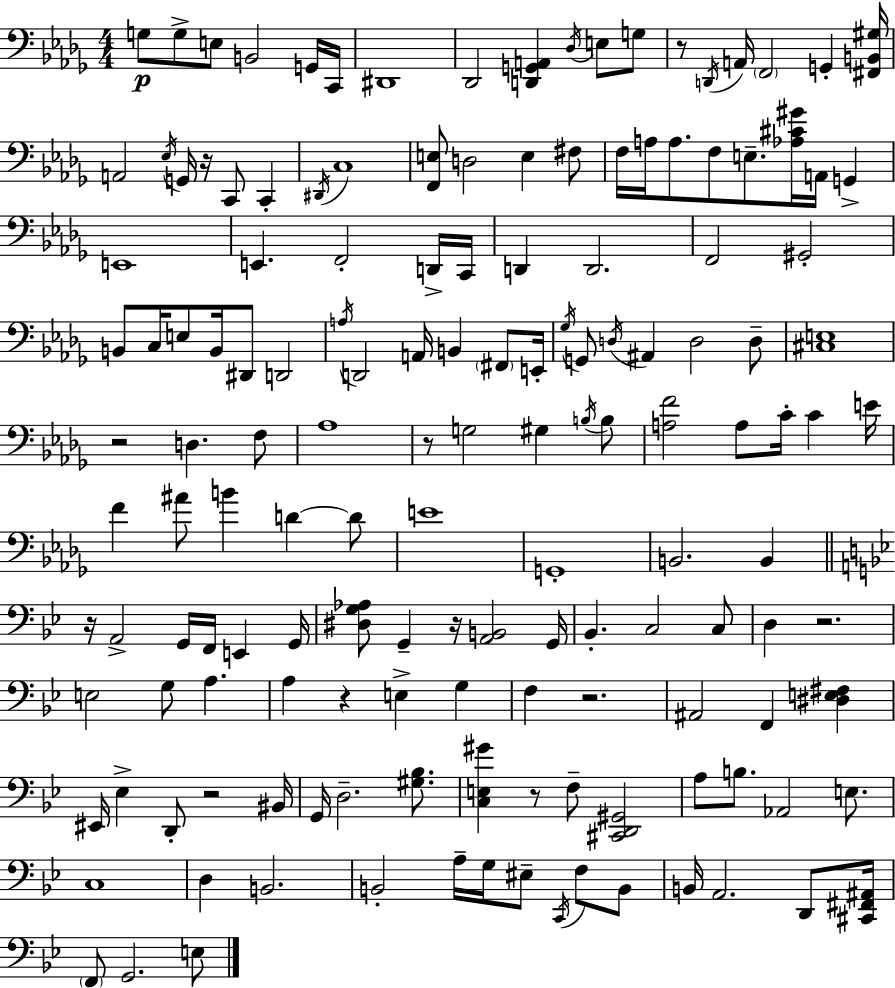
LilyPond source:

{
  \clef bass
  \numericTimeSignature
  \time 4/4
  \key bes \minor
  g8\p g8-> e8 b,2 g,16 c,16 | dis,1 | des,2 <d, g, a,>4 \acciaccatura { des16 } e8 g8 | r8 \acciaccatura { d,16 } a,16 \parenthesize f,2 g,4-. <fis, b, gis>16 | \break a,2 \acciaccatura { ees16 } g,16 r16 c,8 c,4-. | \acciaccatura { dis,16 } c1 | <f, e>8 d2 e4 fis8 | f16 a16 a8. f8 e8.-- <aes cis' gis'>16 a,16 g,4-> | \break e,1 | e,4. f,2-. d,16-> c,16 | d,4 d,2. | f,2 gis,2-. | \break b,8 c16 e8 b,16 dis,8 d,2 | \acciaccatura { a16 } d,2 a,16 b,4 \parenthesize fis,8 e,16-. | \acciaccatura { ges16 } g,8 \acciaccatura { d16 } ais,4 d2 d8-- | <cis e>1 | \break r2 d4. f8 | aes1 | r8 g2 gis4 \acciaccatura { b16 } b8 | <a f'>2 a8 c'16-. c'4 e'16 | \break f'4 ais'8 b'4 d'4~ d'8 | e'1 | g,1-. | b,2. b,4 | \break \bar "||" \break \key g \minor r16 a,2-> g,16 f,16 e,4 g,16 | <dis g aes>8 g,4-- r16 <a, b,>2 g,16 | bes,4.-. c2 c8 | d4 r2. | \break e2 g8 a4. | a4 r4 e4-> g4 | f4 r2. | ais,2 f,4 <dis e fis>4 | \break eis,16 ees4-> d,8-. r2 bis,16 | g,16 d2.-- <gis bes>8. | <c e gis'>4 r8 f8-- <cis, d, gis,>2 | a8 b8. aes,2 e8. | \break c1 | d4 b,2. | b,2-. a16-- g16 eis8-- \acciaccatura { c,16 } f8 b,8 | b,16 a,2. d,8 <cis, fis, ais,>16 | \break \parenthesize f,8 g,2. e8 | \bar "|."
}